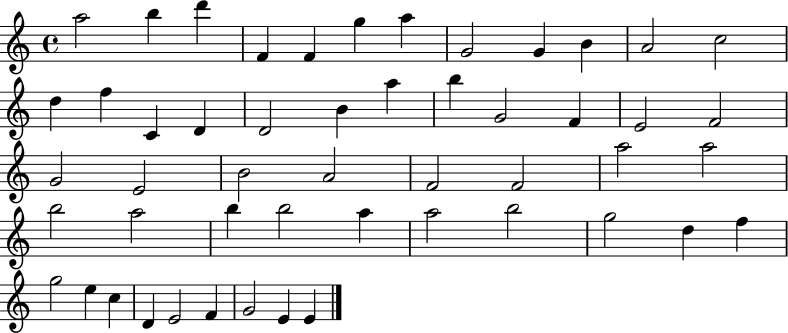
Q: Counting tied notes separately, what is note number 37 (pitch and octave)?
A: A5